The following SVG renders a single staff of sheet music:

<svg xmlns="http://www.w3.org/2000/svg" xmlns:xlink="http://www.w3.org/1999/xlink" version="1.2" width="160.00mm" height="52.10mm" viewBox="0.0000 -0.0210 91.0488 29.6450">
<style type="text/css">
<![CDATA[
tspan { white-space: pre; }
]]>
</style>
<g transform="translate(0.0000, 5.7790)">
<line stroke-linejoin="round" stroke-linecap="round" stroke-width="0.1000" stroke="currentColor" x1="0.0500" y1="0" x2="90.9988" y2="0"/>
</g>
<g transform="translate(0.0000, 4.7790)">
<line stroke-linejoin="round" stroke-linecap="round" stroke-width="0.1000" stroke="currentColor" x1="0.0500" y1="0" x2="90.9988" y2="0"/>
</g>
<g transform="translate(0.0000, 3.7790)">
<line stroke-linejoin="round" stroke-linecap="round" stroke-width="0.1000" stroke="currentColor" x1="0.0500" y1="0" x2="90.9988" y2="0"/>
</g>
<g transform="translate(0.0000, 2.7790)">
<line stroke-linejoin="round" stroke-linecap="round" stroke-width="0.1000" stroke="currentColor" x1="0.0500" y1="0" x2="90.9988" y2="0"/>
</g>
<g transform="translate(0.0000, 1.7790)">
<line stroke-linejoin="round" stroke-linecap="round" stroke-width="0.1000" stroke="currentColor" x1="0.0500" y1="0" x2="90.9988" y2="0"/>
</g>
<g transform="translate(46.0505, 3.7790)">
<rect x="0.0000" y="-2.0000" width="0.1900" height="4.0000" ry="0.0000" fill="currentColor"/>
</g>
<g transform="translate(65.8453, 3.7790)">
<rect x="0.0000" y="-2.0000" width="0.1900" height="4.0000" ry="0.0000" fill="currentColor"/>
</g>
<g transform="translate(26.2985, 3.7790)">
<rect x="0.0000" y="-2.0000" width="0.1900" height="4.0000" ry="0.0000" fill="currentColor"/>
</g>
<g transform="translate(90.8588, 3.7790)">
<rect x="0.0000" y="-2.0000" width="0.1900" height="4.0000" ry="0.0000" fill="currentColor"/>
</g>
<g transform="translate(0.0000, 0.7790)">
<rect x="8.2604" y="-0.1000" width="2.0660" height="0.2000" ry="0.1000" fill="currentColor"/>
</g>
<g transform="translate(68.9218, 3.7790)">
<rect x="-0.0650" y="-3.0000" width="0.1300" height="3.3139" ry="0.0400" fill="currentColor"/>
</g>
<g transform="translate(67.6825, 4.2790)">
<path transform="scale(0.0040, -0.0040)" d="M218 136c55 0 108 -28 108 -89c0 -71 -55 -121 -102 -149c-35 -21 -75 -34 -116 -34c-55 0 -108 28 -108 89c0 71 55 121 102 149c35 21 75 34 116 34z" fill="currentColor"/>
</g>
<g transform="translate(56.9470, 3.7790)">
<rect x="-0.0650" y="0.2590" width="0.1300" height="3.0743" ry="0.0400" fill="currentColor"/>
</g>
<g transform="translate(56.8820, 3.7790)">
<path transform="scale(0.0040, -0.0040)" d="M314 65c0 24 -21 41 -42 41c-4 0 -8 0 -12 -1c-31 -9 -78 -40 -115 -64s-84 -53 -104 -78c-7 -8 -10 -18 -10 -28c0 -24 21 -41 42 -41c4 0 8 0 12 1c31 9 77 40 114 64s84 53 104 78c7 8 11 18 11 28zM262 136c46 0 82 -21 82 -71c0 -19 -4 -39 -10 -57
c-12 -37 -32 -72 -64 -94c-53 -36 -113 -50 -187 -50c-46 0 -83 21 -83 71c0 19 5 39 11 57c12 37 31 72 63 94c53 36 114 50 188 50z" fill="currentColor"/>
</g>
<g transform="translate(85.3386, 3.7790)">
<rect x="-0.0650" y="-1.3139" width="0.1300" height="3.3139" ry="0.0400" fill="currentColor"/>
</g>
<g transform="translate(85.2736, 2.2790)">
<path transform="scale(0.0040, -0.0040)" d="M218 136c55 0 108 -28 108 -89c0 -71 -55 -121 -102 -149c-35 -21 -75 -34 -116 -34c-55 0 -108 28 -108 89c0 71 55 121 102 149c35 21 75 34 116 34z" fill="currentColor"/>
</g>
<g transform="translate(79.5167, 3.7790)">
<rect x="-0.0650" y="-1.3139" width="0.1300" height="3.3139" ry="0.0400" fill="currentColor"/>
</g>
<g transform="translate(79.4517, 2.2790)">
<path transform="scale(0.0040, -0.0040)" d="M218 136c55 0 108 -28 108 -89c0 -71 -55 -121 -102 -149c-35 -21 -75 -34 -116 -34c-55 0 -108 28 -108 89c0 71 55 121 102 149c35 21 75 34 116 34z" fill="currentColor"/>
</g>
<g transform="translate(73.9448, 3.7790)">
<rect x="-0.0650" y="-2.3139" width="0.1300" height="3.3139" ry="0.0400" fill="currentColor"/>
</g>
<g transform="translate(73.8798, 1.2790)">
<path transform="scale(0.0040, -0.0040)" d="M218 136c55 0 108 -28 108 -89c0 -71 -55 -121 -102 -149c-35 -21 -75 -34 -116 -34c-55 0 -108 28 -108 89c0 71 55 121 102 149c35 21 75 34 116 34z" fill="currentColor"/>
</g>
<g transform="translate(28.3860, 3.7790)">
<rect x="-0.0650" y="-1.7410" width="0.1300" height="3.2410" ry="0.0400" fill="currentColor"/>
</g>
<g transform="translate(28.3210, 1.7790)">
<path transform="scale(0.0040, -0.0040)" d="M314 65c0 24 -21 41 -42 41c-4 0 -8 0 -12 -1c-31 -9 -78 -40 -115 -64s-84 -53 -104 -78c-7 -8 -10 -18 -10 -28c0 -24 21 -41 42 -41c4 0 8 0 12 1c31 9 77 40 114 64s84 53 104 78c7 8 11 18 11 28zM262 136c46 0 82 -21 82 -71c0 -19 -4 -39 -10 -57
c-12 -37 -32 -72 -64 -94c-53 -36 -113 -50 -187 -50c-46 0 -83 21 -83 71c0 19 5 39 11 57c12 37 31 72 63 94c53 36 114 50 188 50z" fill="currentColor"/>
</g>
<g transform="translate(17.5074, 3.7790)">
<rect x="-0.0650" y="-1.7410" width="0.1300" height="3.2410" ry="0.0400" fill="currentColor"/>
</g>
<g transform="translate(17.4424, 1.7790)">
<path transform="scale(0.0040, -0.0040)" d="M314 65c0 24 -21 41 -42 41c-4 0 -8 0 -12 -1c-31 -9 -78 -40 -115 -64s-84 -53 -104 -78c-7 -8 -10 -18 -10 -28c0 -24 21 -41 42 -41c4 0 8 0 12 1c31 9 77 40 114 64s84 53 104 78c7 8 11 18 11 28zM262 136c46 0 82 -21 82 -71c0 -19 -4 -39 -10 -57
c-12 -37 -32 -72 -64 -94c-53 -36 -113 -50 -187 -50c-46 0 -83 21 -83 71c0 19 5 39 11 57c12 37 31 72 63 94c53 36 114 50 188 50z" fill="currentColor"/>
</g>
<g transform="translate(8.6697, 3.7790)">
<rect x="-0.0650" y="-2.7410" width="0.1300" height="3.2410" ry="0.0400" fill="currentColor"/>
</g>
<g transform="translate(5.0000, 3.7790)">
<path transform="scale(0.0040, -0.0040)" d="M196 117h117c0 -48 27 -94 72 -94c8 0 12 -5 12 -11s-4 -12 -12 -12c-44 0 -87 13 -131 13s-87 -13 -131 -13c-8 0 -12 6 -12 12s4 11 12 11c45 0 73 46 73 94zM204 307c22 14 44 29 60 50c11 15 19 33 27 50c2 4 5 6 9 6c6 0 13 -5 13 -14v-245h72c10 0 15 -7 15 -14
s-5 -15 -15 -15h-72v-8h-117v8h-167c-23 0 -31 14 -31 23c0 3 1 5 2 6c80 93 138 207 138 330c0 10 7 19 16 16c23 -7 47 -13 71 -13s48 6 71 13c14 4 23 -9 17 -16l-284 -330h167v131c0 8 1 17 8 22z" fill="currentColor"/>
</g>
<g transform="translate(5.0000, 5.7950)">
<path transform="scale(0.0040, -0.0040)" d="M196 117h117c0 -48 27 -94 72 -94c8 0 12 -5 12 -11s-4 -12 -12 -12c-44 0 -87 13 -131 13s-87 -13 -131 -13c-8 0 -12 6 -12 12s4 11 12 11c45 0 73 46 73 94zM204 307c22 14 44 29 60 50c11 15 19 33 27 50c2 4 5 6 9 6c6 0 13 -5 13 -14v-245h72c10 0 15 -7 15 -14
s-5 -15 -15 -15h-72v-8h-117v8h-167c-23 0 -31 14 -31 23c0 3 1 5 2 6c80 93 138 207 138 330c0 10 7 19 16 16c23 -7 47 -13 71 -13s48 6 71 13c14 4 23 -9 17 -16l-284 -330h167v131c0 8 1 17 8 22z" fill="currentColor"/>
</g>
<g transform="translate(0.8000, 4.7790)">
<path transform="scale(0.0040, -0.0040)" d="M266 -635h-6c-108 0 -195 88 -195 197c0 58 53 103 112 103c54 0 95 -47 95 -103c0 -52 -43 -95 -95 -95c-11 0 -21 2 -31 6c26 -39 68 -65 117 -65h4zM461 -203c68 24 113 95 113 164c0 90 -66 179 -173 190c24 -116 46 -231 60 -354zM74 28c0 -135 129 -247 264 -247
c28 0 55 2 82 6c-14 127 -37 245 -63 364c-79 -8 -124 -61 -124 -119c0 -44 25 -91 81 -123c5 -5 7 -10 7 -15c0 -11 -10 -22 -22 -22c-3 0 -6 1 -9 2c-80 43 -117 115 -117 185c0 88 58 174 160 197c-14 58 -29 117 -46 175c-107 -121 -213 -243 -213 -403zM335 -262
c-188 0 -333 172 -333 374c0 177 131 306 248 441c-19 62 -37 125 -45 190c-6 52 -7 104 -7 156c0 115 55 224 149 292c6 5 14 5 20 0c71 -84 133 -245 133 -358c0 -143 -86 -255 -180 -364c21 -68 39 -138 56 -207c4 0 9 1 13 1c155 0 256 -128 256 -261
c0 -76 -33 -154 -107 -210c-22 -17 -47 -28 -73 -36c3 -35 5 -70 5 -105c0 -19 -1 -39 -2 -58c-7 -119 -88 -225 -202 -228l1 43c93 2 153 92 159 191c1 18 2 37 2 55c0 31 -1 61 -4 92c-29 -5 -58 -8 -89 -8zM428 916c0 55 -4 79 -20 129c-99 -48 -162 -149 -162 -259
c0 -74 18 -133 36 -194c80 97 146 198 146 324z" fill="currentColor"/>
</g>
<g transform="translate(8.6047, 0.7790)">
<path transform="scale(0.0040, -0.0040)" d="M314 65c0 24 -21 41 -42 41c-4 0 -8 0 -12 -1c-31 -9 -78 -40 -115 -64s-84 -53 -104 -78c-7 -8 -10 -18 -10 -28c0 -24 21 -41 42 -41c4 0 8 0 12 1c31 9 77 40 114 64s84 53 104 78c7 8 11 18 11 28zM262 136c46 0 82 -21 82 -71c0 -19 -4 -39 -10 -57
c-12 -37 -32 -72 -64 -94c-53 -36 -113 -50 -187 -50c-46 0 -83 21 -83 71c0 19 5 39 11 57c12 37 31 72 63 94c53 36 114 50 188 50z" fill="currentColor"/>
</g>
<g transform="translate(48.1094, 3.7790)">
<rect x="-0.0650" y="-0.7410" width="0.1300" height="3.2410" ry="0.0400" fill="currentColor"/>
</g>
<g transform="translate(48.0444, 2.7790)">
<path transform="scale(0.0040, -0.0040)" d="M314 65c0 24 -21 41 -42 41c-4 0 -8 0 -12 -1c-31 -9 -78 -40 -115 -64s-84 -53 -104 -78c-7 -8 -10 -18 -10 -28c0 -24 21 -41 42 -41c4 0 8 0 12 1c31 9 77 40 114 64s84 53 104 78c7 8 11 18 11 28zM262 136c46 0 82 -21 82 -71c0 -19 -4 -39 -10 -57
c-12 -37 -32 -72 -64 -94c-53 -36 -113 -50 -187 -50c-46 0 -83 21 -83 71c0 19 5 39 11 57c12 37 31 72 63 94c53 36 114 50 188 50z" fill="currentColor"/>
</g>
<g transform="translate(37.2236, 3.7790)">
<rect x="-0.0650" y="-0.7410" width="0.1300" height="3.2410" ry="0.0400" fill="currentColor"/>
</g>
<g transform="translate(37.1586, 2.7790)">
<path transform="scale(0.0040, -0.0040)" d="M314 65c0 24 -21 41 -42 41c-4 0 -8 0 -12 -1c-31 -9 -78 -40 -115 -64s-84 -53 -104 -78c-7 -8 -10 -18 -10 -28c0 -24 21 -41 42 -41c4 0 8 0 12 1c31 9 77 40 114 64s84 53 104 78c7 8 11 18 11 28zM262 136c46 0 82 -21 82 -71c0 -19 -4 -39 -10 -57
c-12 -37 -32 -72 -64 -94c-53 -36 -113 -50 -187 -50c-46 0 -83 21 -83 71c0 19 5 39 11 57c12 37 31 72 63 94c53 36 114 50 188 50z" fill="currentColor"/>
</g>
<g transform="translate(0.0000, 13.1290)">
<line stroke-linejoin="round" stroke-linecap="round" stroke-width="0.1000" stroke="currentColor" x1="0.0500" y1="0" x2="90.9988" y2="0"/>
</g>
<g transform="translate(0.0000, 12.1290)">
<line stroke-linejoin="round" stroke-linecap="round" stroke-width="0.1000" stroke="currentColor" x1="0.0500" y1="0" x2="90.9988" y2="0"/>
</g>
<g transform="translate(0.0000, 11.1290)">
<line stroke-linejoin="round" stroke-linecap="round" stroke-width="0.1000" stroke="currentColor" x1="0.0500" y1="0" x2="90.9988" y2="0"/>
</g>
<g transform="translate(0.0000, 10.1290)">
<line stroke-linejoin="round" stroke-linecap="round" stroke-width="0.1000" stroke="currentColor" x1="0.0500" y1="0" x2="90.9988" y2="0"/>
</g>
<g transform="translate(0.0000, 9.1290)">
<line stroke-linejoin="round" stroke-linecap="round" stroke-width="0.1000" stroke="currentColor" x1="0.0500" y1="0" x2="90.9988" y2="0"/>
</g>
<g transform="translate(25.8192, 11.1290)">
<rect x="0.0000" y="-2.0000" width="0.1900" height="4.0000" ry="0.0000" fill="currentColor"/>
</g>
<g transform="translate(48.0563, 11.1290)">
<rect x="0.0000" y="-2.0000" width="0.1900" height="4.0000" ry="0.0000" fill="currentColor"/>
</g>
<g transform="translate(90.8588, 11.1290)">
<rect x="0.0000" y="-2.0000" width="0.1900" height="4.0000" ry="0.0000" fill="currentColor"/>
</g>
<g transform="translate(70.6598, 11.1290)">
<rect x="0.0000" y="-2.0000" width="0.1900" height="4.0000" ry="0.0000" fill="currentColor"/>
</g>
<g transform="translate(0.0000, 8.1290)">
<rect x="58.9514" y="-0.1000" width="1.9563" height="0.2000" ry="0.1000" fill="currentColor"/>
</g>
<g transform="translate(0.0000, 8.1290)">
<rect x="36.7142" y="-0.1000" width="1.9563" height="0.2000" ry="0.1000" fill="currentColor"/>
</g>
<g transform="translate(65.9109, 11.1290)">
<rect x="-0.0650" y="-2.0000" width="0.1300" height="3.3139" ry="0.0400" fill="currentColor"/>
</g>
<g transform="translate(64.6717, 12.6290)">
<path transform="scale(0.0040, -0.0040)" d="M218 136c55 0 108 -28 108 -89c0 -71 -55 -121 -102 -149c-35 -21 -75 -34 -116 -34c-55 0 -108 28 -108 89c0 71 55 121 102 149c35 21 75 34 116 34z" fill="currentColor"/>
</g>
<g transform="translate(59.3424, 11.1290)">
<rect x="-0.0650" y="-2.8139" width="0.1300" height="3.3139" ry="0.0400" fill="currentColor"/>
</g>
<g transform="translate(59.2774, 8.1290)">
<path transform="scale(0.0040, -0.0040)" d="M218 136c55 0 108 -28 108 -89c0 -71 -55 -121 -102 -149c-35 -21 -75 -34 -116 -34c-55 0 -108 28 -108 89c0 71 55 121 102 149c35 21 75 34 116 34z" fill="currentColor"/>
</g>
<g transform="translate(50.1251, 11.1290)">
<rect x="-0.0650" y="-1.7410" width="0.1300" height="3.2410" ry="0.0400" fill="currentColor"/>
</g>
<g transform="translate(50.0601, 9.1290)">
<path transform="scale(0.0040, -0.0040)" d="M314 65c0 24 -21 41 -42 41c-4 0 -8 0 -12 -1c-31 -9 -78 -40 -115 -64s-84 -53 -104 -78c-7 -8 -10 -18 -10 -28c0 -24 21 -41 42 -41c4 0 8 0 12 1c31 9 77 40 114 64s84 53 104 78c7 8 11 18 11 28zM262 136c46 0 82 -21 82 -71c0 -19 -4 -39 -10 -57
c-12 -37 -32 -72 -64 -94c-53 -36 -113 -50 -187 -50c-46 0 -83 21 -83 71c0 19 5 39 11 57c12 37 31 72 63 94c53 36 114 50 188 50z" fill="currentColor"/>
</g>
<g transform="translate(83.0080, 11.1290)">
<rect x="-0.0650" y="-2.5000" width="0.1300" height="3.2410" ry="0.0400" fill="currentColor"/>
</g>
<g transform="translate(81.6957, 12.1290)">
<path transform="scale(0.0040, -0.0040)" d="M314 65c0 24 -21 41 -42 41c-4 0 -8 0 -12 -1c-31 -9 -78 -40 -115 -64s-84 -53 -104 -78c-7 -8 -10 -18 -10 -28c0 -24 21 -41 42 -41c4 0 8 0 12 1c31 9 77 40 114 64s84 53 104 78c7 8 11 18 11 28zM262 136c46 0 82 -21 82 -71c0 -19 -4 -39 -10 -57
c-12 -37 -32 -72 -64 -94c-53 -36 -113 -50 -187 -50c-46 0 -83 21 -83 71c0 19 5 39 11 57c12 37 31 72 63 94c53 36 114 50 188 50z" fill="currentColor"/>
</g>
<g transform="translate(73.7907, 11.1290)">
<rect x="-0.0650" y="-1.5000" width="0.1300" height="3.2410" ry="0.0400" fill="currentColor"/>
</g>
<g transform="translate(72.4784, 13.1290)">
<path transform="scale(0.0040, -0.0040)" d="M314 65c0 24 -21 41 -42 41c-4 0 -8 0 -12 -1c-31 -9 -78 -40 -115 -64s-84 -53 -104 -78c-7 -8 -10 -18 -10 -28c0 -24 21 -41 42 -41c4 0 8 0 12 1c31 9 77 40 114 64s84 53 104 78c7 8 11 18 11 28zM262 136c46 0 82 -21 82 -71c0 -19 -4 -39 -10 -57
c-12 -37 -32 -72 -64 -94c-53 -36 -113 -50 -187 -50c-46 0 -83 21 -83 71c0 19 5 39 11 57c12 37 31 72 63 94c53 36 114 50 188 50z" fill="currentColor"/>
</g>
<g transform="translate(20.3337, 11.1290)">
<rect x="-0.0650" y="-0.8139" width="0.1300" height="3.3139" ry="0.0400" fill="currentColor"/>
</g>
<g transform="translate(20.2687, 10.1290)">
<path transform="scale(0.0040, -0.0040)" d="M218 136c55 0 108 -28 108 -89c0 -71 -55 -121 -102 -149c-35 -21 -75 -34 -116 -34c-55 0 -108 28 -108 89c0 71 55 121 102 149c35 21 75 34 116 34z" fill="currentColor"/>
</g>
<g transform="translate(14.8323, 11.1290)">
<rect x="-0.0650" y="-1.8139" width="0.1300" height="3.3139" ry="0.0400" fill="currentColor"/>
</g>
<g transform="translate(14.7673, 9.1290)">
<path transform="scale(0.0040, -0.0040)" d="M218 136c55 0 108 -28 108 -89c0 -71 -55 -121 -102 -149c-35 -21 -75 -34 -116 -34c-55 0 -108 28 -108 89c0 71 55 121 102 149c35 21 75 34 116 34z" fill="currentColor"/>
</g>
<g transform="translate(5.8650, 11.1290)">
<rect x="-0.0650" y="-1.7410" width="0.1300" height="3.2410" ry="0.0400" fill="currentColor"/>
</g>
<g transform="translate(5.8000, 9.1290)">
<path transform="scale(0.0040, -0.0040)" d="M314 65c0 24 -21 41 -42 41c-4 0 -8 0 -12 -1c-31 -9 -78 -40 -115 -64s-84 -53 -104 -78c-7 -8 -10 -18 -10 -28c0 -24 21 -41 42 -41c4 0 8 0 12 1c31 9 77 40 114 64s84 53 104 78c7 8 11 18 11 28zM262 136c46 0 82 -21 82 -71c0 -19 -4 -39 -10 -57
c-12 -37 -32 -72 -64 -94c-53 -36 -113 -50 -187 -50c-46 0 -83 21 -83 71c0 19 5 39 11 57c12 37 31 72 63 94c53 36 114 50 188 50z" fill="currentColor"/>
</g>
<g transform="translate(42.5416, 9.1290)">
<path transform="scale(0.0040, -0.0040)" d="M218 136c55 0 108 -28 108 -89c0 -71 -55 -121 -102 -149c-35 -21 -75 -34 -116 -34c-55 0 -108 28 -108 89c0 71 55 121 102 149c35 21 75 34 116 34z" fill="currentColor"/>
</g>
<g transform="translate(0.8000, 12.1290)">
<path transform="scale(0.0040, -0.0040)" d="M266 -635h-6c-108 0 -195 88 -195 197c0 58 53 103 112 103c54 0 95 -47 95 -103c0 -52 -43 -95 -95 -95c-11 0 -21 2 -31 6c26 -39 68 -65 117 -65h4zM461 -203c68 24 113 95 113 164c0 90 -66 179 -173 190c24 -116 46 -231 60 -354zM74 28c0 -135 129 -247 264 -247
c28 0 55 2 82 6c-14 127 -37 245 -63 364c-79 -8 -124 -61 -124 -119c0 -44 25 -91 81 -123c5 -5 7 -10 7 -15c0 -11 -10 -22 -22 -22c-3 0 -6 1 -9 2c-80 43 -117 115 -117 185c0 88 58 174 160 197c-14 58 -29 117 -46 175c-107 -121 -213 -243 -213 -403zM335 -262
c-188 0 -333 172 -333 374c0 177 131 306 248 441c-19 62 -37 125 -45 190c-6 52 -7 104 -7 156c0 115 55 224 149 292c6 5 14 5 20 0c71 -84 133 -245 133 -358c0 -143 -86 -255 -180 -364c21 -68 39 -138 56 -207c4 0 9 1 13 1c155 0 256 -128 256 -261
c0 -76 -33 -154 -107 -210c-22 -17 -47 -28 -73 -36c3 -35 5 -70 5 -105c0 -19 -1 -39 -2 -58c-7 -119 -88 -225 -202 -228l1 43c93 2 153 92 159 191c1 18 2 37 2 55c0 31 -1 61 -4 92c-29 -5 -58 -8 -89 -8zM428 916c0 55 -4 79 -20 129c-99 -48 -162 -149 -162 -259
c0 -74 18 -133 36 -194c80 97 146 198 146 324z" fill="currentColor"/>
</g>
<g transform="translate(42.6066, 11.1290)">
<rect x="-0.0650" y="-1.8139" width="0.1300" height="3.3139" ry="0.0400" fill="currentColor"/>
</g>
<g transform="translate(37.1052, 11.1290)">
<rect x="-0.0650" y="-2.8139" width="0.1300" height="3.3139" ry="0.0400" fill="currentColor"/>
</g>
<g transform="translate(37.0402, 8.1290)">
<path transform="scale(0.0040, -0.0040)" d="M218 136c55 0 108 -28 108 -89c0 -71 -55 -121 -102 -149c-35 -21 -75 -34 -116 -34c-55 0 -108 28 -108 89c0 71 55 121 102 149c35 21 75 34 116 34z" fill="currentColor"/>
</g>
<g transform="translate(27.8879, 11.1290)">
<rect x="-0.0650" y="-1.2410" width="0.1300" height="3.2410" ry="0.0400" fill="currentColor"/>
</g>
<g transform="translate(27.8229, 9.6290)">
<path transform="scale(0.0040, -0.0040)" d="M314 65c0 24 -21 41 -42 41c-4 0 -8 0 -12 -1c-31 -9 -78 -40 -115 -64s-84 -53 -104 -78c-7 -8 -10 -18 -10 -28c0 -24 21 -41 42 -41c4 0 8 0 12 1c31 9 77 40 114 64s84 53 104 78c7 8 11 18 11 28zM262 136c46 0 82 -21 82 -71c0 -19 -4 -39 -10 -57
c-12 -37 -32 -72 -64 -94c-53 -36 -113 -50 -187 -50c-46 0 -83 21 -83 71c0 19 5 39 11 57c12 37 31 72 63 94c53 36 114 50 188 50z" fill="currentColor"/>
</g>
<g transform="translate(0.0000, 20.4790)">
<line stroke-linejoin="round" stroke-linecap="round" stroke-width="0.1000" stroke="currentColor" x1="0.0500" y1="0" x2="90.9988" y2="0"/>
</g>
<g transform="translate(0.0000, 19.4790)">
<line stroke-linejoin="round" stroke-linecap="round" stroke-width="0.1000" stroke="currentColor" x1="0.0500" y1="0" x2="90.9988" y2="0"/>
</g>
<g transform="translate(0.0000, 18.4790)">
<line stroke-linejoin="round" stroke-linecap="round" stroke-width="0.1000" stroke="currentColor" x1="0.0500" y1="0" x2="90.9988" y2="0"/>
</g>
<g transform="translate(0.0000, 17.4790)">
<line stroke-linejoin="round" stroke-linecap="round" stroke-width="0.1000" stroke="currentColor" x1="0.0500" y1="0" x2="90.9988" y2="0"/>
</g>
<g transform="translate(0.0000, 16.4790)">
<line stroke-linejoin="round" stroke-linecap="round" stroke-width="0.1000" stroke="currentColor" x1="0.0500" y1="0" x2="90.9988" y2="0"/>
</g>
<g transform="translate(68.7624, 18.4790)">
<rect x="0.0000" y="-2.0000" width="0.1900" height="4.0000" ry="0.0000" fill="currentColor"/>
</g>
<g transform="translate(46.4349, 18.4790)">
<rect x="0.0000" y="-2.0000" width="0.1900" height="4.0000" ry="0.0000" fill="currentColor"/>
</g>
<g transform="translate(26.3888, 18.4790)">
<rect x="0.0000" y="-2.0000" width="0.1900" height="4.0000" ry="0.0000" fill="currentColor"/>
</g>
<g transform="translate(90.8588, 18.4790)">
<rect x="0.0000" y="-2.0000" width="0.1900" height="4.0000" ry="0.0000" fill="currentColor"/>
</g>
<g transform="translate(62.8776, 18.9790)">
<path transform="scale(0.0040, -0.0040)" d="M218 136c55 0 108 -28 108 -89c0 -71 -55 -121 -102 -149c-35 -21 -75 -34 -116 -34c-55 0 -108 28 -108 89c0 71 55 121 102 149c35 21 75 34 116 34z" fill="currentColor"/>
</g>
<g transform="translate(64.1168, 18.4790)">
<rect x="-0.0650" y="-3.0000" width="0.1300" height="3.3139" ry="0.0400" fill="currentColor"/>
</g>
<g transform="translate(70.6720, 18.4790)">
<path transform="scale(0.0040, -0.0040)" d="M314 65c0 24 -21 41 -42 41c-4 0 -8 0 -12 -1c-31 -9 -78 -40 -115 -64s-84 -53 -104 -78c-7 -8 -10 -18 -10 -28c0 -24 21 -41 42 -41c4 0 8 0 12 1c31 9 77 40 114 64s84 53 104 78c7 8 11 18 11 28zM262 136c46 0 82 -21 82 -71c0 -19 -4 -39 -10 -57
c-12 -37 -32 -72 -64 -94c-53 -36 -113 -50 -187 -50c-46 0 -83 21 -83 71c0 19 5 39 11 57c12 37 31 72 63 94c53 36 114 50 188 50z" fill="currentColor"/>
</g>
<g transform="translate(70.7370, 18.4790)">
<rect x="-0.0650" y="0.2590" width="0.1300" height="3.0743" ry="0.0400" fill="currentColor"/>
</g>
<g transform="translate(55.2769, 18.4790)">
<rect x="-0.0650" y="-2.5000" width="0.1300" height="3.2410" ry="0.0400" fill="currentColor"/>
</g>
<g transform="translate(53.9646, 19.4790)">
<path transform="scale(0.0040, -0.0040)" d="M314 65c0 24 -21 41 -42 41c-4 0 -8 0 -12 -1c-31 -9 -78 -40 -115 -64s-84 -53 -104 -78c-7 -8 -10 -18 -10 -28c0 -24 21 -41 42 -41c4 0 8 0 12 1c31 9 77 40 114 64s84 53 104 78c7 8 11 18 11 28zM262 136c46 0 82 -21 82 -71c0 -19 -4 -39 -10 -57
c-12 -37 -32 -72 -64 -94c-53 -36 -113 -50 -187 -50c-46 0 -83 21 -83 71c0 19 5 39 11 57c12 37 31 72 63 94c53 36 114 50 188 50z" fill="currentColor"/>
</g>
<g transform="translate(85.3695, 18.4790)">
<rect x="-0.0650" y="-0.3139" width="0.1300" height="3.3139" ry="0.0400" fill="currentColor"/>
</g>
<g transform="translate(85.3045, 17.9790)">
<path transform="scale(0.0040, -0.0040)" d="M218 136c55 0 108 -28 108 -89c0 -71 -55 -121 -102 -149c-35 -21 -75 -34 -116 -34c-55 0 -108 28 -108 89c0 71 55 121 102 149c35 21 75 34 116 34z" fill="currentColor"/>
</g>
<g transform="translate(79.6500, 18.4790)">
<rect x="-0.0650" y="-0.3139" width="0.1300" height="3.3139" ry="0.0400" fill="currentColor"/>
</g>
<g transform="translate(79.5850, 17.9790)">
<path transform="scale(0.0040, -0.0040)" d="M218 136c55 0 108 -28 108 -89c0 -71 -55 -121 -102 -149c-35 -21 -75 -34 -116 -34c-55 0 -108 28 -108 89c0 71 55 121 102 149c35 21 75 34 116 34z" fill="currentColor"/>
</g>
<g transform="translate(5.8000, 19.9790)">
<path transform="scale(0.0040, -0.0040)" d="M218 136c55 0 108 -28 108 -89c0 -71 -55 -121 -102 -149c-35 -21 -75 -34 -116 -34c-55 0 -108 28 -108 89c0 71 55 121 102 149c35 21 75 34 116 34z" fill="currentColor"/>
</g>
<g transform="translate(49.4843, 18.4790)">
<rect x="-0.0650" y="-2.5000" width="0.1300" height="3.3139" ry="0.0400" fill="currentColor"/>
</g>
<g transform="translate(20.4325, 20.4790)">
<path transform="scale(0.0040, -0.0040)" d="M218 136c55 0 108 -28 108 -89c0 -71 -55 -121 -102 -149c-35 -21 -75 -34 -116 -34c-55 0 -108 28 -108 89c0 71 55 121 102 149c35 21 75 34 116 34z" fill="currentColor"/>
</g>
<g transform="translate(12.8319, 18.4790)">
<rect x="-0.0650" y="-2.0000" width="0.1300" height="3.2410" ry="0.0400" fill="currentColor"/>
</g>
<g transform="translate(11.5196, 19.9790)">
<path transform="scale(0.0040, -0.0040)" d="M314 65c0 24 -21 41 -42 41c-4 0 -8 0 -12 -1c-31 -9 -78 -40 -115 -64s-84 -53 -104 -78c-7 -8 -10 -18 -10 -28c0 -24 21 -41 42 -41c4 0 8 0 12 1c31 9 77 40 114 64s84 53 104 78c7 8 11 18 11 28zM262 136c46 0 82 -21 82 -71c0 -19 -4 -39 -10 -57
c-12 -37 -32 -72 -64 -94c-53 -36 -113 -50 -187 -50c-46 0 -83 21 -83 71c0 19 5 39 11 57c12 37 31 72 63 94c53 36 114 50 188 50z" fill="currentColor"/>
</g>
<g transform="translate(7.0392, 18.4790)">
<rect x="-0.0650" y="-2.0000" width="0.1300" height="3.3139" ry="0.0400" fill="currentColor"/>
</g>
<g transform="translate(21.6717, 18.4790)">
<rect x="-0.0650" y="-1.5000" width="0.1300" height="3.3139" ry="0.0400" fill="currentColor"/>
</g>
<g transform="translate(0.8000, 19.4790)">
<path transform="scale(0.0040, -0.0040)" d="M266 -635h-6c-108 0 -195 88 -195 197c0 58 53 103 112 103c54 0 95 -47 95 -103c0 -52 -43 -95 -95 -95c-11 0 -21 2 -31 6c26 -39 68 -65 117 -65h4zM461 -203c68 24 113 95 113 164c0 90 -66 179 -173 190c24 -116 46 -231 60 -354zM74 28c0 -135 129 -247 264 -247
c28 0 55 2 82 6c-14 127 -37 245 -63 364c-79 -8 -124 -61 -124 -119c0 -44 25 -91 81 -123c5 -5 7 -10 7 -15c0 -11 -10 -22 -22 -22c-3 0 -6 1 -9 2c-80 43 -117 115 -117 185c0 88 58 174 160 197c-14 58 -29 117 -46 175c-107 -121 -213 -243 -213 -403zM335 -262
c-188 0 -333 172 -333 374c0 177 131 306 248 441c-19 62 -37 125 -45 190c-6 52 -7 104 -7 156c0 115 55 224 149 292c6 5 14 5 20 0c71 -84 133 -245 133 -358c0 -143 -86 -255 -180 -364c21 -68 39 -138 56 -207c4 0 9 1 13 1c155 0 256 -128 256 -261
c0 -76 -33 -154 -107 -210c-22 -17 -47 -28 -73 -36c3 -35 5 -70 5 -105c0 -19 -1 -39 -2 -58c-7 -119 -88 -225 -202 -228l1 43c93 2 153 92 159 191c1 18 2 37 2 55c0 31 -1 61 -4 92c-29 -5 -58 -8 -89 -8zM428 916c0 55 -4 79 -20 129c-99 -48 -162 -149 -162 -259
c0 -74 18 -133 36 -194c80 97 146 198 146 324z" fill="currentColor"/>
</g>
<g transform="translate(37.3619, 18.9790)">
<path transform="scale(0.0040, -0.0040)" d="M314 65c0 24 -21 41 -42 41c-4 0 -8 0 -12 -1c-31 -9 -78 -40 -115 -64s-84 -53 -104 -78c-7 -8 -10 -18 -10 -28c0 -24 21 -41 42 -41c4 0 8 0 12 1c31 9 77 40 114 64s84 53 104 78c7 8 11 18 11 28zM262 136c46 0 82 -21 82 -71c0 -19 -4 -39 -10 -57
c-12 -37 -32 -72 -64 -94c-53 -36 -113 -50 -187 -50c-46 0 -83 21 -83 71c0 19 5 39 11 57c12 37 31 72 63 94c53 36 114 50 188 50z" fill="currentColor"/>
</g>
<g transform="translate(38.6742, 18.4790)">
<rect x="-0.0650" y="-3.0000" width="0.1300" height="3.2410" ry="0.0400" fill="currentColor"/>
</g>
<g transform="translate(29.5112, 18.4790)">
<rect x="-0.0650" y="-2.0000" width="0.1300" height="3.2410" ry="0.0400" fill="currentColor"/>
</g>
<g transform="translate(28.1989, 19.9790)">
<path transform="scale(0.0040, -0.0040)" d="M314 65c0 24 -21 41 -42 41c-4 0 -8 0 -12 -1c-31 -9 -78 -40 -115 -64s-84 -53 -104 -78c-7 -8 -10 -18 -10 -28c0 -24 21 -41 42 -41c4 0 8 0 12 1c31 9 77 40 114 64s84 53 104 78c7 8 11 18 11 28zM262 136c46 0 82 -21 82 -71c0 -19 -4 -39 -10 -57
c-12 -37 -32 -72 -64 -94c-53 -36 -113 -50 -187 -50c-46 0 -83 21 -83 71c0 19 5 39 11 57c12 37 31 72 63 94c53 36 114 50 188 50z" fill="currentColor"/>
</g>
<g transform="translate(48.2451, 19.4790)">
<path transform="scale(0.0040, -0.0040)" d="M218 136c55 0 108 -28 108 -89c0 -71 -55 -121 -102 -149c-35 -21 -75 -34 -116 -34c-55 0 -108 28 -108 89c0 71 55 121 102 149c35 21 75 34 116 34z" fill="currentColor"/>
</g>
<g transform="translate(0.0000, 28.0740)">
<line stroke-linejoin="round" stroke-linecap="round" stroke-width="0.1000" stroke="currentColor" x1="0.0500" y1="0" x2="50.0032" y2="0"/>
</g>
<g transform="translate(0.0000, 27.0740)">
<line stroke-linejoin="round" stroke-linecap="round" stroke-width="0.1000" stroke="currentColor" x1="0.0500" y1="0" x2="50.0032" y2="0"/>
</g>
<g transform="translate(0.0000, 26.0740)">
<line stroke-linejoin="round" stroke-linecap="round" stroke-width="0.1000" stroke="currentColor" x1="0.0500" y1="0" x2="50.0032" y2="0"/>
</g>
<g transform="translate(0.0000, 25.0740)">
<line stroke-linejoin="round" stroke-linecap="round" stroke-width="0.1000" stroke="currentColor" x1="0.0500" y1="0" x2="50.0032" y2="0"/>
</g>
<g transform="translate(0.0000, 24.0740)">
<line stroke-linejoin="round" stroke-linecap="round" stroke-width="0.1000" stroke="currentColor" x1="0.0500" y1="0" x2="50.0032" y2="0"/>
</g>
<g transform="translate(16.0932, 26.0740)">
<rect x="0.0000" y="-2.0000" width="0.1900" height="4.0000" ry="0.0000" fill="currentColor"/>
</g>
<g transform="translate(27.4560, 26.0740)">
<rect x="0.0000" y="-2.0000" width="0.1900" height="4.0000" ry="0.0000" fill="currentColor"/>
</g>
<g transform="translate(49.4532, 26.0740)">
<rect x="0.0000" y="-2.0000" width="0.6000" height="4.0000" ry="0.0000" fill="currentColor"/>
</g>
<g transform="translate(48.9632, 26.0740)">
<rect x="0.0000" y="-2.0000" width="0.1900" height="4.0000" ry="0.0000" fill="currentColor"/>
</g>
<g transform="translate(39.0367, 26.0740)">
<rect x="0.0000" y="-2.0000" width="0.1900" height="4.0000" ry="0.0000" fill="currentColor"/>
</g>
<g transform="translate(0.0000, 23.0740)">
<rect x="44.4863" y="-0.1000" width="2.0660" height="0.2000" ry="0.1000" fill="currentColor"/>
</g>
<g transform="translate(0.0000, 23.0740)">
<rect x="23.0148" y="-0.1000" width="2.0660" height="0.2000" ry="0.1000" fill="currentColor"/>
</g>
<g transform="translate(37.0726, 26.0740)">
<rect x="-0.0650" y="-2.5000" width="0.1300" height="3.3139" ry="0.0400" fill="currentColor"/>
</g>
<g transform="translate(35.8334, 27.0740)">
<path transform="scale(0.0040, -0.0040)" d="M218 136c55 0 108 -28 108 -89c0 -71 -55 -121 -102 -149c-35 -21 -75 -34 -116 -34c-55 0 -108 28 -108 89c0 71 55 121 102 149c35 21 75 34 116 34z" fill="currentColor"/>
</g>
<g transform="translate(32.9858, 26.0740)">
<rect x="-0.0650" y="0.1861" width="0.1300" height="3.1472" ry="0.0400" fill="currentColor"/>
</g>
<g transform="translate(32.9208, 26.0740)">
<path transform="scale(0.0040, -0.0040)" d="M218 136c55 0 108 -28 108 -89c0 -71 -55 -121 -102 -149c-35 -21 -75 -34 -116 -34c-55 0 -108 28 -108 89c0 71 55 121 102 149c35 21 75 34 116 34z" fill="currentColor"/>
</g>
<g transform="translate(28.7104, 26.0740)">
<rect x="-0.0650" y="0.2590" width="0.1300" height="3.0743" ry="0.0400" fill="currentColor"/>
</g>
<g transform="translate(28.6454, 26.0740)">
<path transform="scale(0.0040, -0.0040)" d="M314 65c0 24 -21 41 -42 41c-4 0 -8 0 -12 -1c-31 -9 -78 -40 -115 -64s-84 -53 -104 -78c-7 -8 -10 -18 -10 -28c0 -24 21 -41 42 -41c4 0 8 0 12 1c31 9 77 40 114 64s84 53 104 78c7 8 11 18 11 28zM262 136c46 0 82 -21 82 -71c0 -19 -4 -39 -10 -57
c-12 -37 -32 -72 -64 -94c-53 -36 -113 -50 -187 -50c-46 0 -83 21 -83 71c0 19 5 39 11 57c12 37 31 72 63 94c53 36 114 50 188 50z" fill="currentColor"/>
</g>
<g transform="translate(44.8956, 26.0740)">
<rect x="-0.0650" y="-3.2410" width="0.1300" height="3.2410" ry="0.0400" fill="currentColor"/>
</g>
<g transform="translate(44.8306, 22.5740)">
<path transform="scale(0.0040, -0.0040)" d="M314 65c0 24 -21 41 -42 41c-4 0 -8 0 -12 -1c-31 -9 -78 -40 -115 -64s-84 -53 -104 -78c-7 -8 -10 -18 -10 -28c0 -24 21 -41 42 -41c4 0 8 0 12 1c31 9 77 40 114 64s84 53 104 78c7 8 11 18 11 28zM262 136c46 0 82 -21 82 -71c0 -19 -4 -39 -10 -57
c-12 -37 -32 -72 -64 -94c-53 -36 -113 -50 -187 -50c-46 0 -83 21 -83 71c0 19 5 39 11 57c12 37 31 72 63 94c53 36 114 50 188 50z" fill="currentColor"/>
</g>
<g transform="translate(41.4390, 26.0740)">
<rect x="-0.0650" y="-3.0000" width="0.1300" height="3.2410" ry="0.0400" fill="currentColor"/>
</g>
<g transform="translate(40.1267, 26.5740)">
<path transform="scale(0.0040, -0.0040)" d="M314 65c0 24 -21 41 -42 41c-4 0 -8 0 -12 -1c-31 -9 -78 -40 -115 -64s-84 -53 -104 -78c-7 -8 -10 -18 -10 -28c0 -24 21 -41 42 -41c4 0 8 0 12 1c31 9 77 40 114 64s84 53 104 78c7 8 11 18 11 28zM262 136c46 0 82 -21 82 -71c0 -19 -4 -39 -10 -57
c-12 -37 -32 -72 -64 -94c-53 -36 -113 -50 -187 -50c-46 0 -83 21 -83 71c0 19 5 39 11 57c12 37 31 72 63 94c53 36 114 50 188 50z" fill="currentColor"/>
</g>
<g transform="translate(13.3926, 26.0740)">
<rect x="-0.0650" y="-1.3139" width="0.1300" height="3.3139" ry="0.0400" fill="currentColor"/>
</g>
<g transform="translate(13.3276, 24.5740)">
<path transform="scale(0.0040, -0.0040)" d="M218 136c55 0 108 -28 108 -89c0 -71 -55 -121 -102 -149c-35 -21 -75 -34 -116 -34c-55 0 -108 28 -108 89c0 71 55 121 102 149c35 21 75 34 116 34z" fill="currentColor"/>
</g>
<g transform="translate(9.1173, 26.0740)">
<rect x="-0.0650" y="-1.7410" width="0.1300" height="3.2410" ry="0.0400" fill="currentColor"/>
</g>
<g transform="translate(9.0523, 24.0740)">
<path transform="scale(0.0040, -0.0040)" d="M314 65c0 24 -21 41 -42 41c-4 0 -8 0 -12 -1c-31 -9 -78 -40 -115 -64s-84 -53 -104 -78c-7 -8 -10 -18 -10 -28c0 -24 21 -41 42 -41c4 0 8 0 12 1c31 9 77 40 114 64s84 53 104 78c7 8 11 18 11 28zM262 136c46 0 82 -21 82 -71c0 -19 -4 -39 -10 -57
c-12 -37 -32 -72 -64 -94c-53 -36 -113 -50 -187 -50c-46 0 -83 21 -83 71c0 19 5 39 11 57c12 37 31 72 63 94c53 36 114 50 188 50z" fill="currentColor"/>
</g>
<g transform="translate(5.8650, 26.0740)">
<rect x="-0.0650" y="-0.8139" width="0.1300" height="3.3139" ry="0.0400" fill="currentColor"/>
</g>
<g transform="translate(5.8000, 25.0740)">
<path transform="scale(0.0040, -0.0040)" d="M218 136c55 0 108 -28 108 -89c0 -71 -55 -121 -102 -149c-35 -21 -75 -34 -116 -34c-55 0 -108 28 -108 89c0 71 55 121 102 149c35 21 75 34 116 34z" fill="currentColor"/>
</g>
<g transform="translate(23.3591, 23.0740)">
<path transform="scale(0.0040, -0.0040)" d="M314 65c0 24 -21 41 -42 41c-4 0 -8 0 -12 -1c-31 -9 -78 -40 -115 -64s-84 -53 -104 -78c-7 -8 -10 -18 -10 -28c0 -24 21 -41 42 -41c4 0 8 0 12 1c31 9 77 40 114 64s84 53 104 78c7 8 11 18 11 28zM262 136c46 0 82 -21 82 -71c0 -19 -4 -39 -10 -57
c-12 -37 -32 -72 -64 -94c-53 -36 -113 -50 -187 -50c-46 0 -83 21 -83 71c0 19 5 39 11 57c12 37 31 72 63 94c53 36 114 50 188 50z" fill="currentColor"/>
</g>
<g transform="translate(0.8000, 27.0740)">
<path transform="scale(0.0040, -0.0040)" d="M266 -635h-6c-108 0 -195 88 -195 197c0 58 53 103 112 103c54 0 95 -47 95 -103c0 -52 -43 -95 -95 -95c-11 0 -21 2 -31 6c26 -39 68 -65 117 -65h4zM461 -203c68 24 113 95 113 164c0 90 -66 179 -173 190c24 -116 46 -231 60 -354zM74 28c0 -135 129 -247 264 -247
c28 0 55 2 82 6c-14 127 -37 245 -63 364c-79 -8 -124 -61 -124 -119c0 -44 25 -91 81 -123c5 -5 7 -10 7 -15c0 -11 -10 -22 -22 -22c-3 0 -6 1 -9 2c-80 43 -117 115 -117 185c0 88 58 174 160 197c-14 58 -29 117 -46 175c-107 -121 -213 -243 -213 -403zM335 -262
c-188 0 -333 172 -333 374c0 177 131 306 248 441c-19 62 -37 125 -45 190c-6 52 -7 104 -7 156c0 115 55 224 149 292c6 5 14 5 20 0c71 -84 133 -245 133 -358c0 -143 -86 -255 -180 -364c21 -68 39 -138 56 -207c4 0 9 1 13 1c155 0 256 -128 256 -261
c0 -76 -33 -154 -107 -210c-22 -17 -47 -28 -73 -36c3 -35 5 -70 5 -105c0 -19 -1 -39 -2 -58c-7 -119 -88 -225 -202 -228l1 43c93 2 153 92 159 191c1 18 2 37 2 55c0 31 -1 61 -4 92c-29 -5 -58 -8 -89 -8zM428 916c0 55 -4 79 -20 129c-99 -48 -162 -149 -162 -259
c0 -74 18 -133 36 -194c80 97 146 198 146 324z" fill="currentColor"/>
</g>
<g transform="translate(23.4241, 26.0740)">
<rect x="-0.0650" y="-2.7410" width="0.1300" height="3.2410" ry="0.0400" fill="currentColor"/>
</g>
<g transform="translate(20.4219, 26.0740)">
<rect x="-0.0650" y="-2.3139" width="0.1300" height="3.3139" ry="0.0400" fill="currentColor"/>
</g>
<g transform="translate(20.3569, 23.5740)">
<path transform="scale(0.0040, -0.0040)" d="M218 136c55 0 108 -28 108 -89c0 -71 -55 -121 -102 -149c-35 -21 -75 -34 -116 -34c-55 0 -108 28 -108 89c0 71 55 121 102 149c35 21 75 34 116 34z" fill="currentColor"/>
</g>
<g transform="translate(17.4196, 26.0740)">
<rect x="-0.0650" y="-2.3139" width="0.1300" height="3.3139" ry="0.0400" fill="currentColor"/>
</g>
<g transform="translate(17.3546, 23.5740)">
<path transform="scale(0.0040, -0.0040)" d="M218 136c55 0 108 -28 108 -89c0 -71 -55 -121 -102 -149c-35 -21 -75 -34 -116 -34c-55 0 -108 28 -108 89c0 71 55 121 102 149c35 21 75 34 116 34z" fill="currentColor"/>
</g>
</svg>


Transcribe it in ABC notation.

X:1
T:
M:4/4
L:1/8
K:C
a4 f4 | f4 d4 | d4 B4 | A2 g2 e2 e2 |
f4 f2 d2 | e4 a2 f2 | f4 a2 F2 | E4 G4 |
F2 F4 E2 | F4 A4 | G2 G4 A2 | B4 c2 c2 |
d2 f4 e2 | g2 g2 a4 | B4 B2 G2 | A4 b4 |]